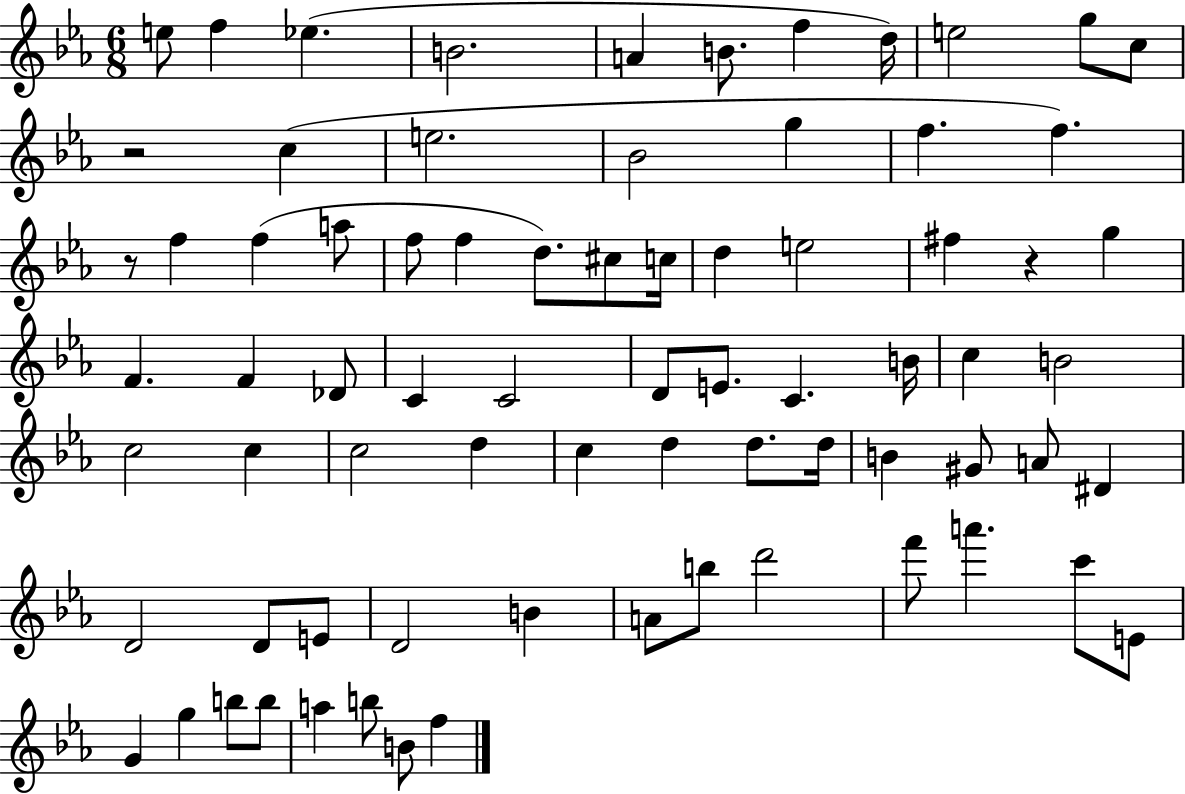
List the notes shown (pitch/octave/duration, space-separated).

E5/e F5/q Eb5/q. B4/h. A4/q B4/e. F5/q D5/s E5/h G5/e C5/e R/h C5/q E5/h. Bb4/h G5/q F5/q. F5/q. R/e F5/q F5/q A5/e F5/e F5/q D5/e. C#5/e C5/s D5/q E5/h F#5/q R/q G5/q F4/q. F4/q Db4/e C4/q C4/h D4/e E4/e. C4/q. B4/s C5/q B4/h C5/h C5/q C5/h D5/q C5/q D5/q D5/e. D5/s B4/q G#4/e A4/e D#4/q D4/h D4/e E4/e D4/h B4/q A4/e B5/e D6/h F6/e A6/q. C6/e E4/e G4/q G5/q B5/e B5/e A5/q B5/e B4/e F5/q